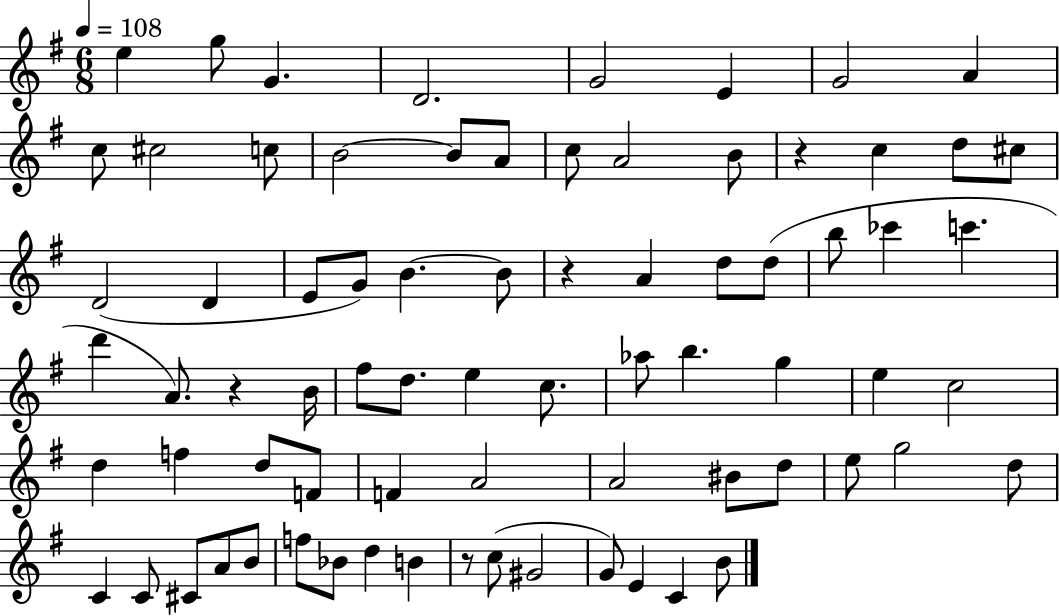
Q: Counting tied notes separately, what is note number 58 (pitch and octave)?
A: C4